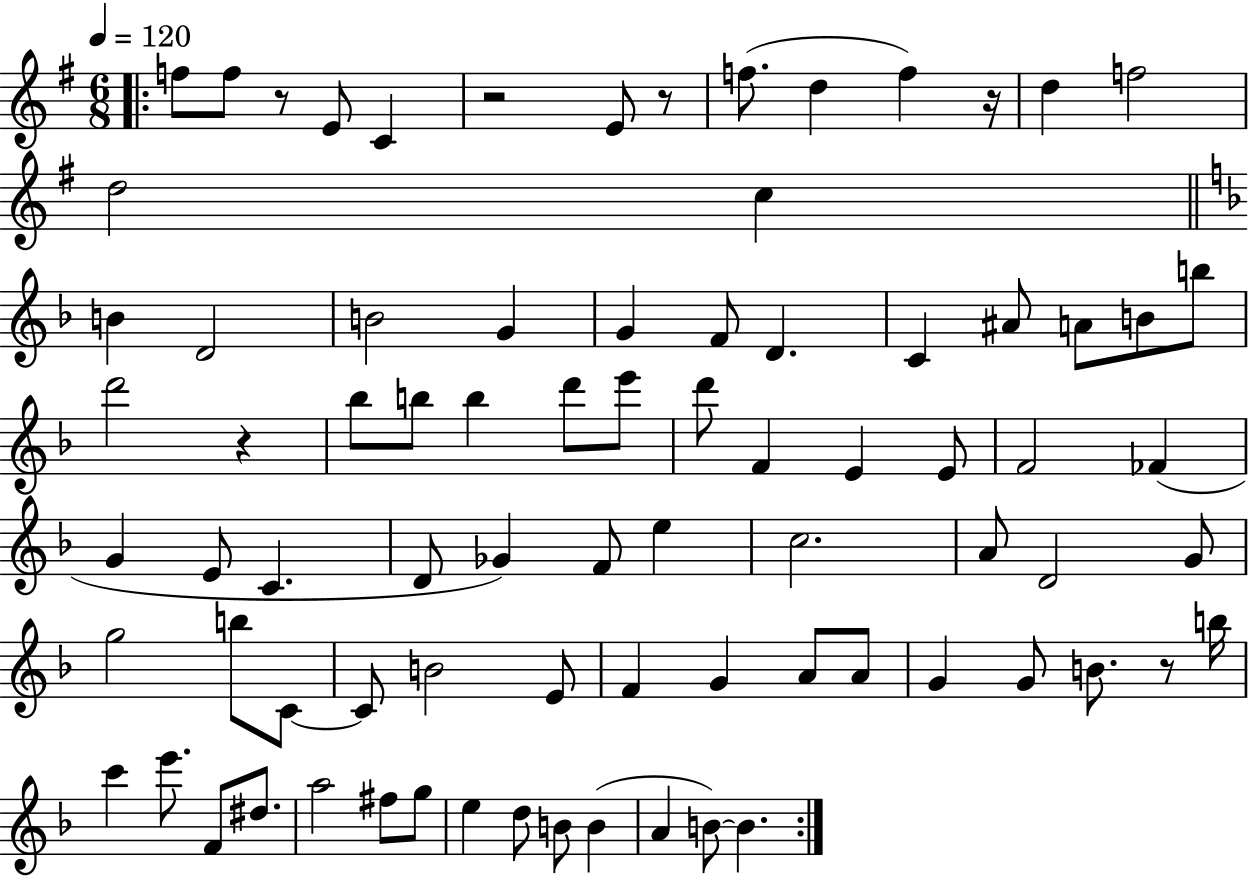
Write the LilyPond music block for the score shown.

{
  \clef treble
  \numericTimeSignature
  \time 6/8
  \key g \major
  \tempo 4 = 120
  \repeat volta 2 { \bar ".|:" f''8 f''8 r8 e'8 c'4 | r2 e'8 r8 | f''8.( d''4 f''4) r16 | d''4 f''2 | \break d''2 c''4 | \bar "||" \break \key f \major b'4 d'2 | b'2 g'4 | g'4 f'8 d'4. | c'4 ais'8 a'8 b'8 b''8 | \break d'''2 r4 | bes''8 b''8 b''4 d'''8 e'''8 | d'''8 f'4 e'4 e'8 | f'2 fes'4( | \break g'4 e'8 c'4. | d'8 ges'4) f'8 e''4 | c''2. | a'8 d'2 g'8 | \break g''2 b''8 c'8~ | c'8 b'2 e'8 | f'4 g'4 a'8 a'8 | g'4 g'8 b'8. r8 b''16 | \break c'''4 e'''8. f'8 dis''8. | a''2 fis''8 g''8 | e''4 d''8 b'8 b'4( | a'4 b'8~) b'4. | \break }
}